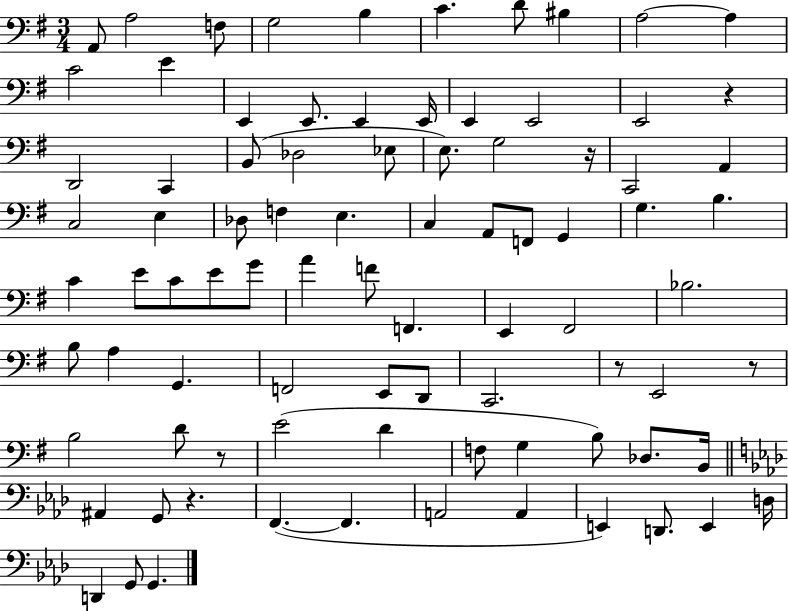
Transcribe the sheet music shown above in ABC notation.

X:1
T:
M:3/4
L:1/8
K:G clef=bass
A,, A,4 =F, | G,4 B,2 | C3 D ^B,2 | A,4- A,2 |
C4 E2 | E,,2 E,,3/2 E,,2 E,,/2 | E,,2 E,,4 | E,,4 z2 |
D,,4 C,,2 | (B,, _D,4 _E, | E,3/2) G,4 z/2 | C,,4 A,,2 |
C,4 E,2 | _D, =F,2 E,3 | C,2 A,, =F,, G,,2 | G,3 B,3 |
C2 E C E G | A2 =F =F,,3 | E,,2 F,,4 | _B,6 |
B, A,2 G,,3 | =F,,4 E,, D,, | C,,6 | z E,,4 z |
B,4 D z | (E4 D2 | =F, G,2 B,) _D,3/2 B,,/2 ||
K:Fm clef=bass
^A,,2 G,, z3 | (F,,3- F,,3 | =A,,4 =A,,2 | =E,,2) =D,,3/2 =E,,2 =D,/2 |
=D,,2 G,, G,,3 |]